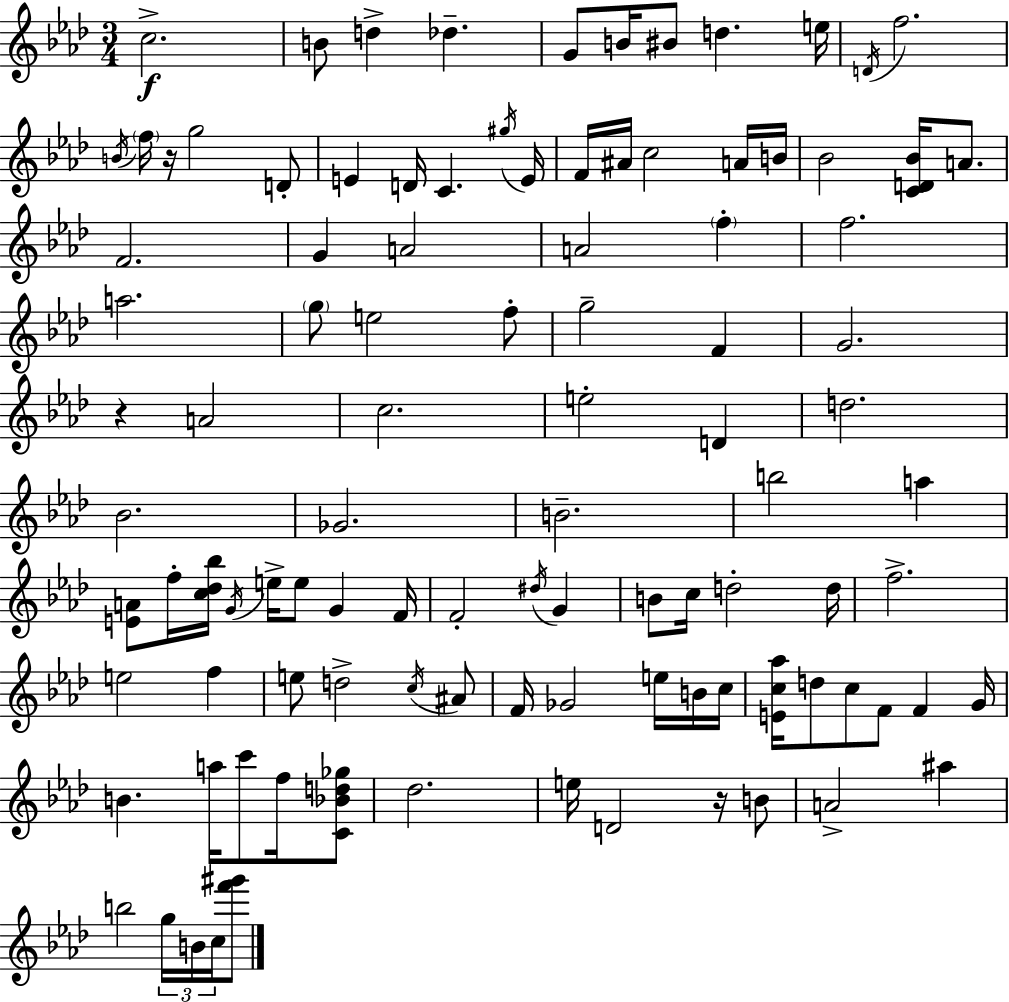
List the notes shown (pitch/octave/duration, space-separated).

C5/h. B4/e D5/q Db5/q. G4/e B4/s B#4/e D5/q. E5/s {D4/s} F5/h. {B4/s} F5/s R/s G5/h D4/e E4/q D4/s C4/q. {G#5/s} E4/s F4/s A#4/s C5/h A4/s B4/s Bb4/h [C4,D4,Bb4]/s A4/e. F4/h. G4/q A4/h A4/h F5/q F5/h. A5/h. G5/e E5/h F5/e G5/h F4/q G4/h. R/q A4/h C5/h. E5/h D4/q D5/h. Bb4/h. Gb4/h. B4/h. B5/h A5/q [E4,A4]/e F5/s [C5,Db5,Bb5]/s {G4/s} E5/s E5/e G4/q F4/s F4/h {D#5/s} G4/q B4/e C5/s D5/h D5/s F5/h. E5/h F5/q E5/e D5/h {C5/s} A#4/e F4/s Gb4/h E5/s B4/s C5/s [E4,C5,Ab5]/s D5/e C5/e F4/e F4/q G4/s B4/q. A5/s C6/e F5/s [C4,Bb4,D5,Gb5]/e Db5/h. E5/s D4/h R/s B4/e A4/h A#5/q B5/h 3(G5/s B4/s C5/s) [F6,G#6]/e